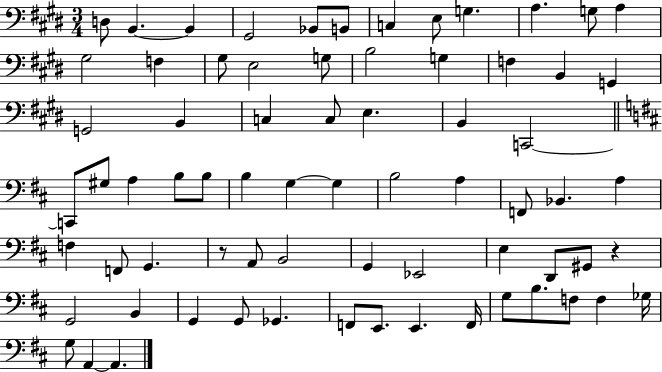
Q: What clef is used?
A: bass